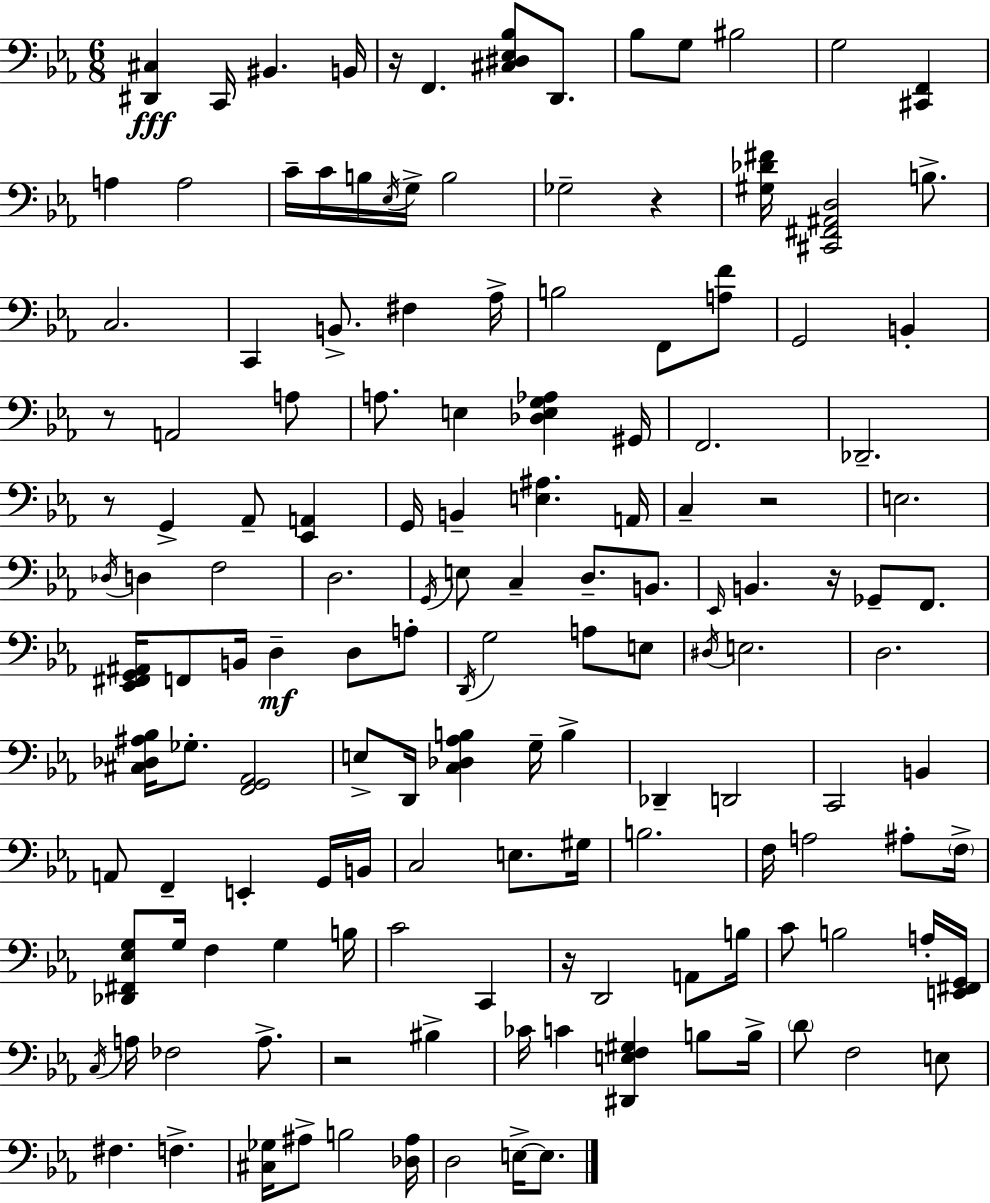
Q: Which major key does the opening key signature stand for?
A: Eb major